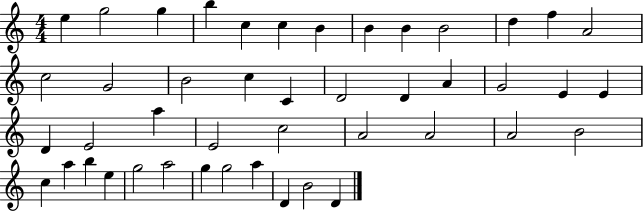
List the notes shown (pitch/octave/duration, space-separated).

E5/q G5/h G5/q B5/q C5/q C5/q B4/q B4/q B4/q B4/h D5/q F5/q A4/h C5/h G4/h B4/h C5/q C4/q D4/h D4/q A4/q G4/h E4/q E4/q D4/q E4/h A5/q E4/h C5/h A4/h A4/h A4/h B4/h C5/q A5/q B5/q E5/q G5/h A5/h G5/q G5/h A5/q D4/q B4/h D4/q